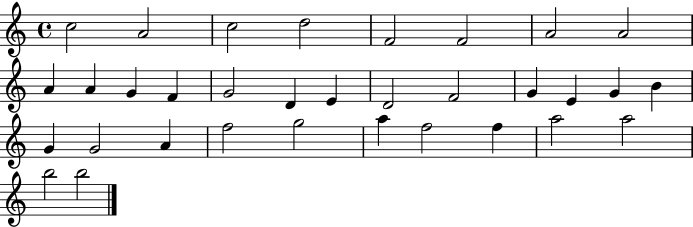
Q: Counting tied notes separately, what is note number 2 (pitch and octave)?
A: A4